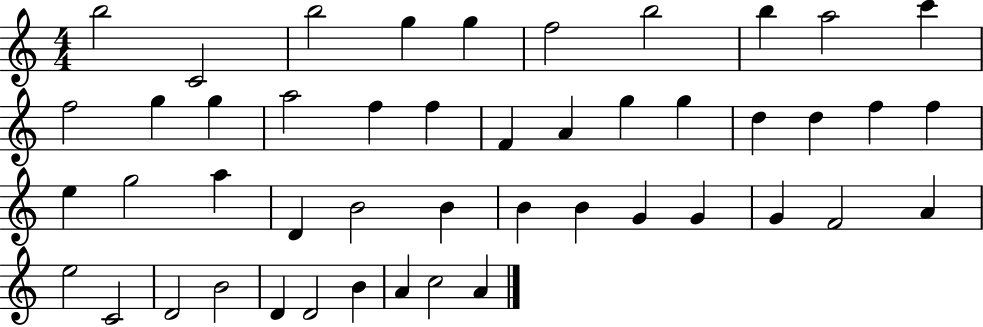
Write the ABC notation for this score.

X:1
T:
M:4/4
L:1/8
K:C
b4 C4 | b4 g2 g2 | f4 b4 | b2 a4 c'2 |
f4 g2 g2 | a4 f2 f2 | F2 A2 g2 g2 | d2 d2 f2 f2 |
e2 g4 a2 | D2 B4 B2 | B2 B2 G2 G2 | G2 F4 A2 |
e4 C4 | D4 B4 | D2 D4 B2 | A2 c4 A2 |]